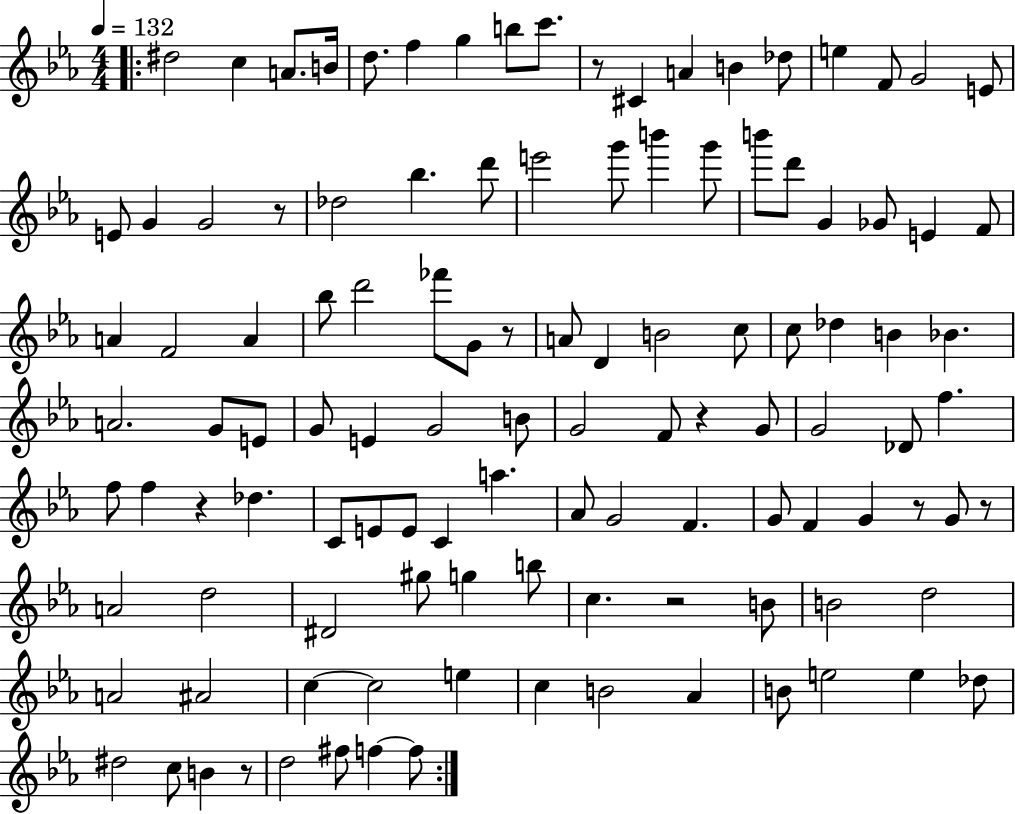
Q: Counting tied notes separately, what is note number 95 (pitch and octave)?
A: B4